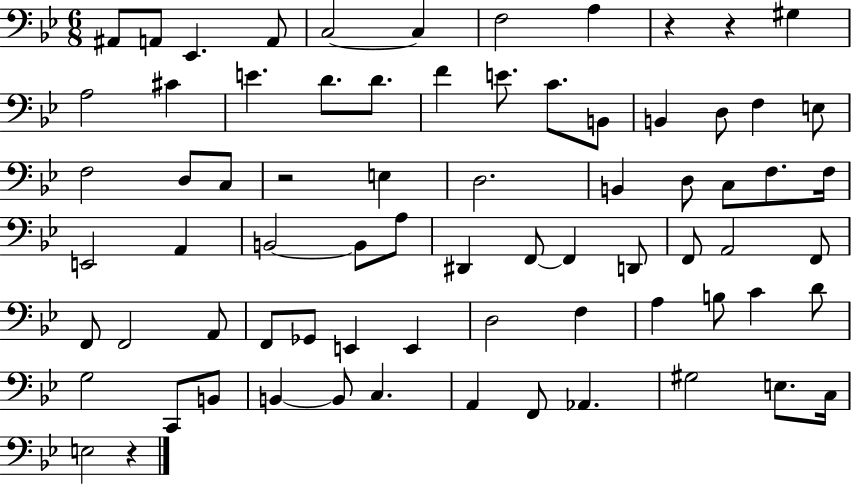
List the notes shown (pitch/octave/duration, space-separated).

A#2/e A2/e Eb2/q. A2/e C3/h C3/q F3/h A3/q R/q R/q G#3/q A3/h C#4/q E4/q. D4/e. D4/e. F4/q E4/e. C4/e. B2/e B2/q D3/e F3/q E3/e F3/h D3/e C3/e R/h E3/q D3/h. B2/q D3/e C3/e F3/e. F3/s E2/h A2/q B2/h B2/e A3/e D#2/q F2/e F2/q D2/e F2/e A2/h F2/e F2/e F2/h A2/e F2/e Gb2/e E2/q E2/q D3/h F3/q A3/q B3/e C4/q D4/e G3/h C2/e B2/e B2/q B2/e C3/q. A2/q F2/e Ab2/q. G#3/h E3/e. C3/s E3/h R/q